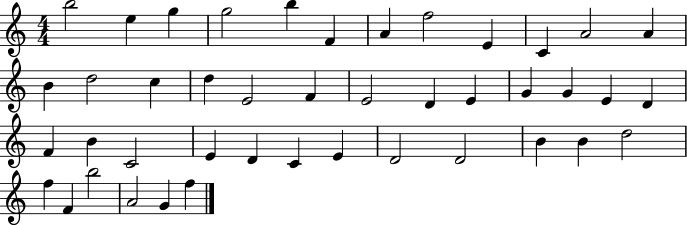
{
  \clef treble
  \numericTimeSignature
  \time 4/4
  \key c \major
  b''2 e''4 g''4 | g''2 b''4 f'4 | a'4 f''2 e'4 | c'4 a'2 a'4 | \break b'4 d''2 c''4 | d''4 e'2 f'4 | e'2 d'4 e'4 | g'4 g'4 e'4 d'4 | \break f'4 b'4 c'2 | e'4 d'4 c'4 e'4 | d'2 d'2 | b'4 b'4 d''2 | \break f''4 f'4 b''2 | a'2 g'4 f''4 | \bar "|."
}